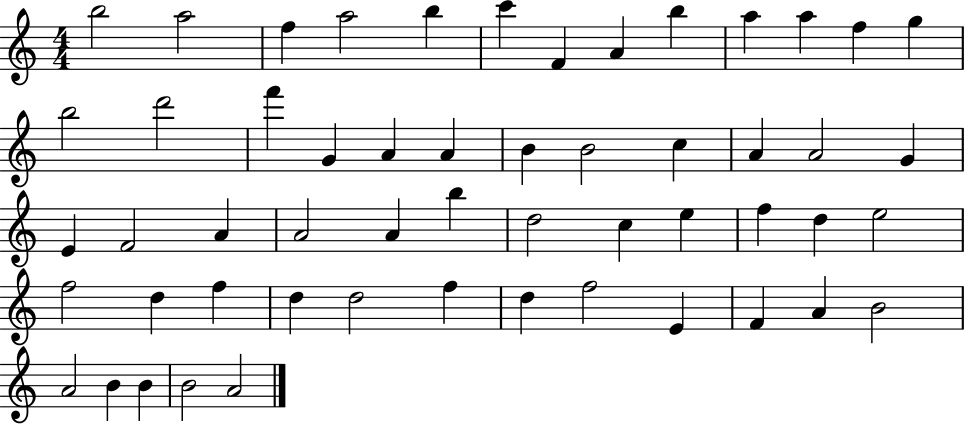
{
  \clef treble
  \numericTimeSignature
  \time 4/4
  \key c \major
  b''2 a''2 | f''4 a''2 b''4 | c'''4 f'4 a'4 b''4 | a''4 a''4 f''4 g''4 | \break b''2 d'''2 | f'''4 g'4 a'4 a'4 | b'4 b'2 c''4 | a'4 a'2 g'4 | \break e'4 f'2 a'4 | a'2 a'4 b''4 | d''2 c''4 e''4 | f''4 d''4 e''2 | \break f''2 d''4 f''4 | d''4 d''2 f''4 | d''4 f''2 e'4 | f'4 a'4 b'2 | \break a'2 b'4 b'4 | b'2 a'2 | \bar "|."
}